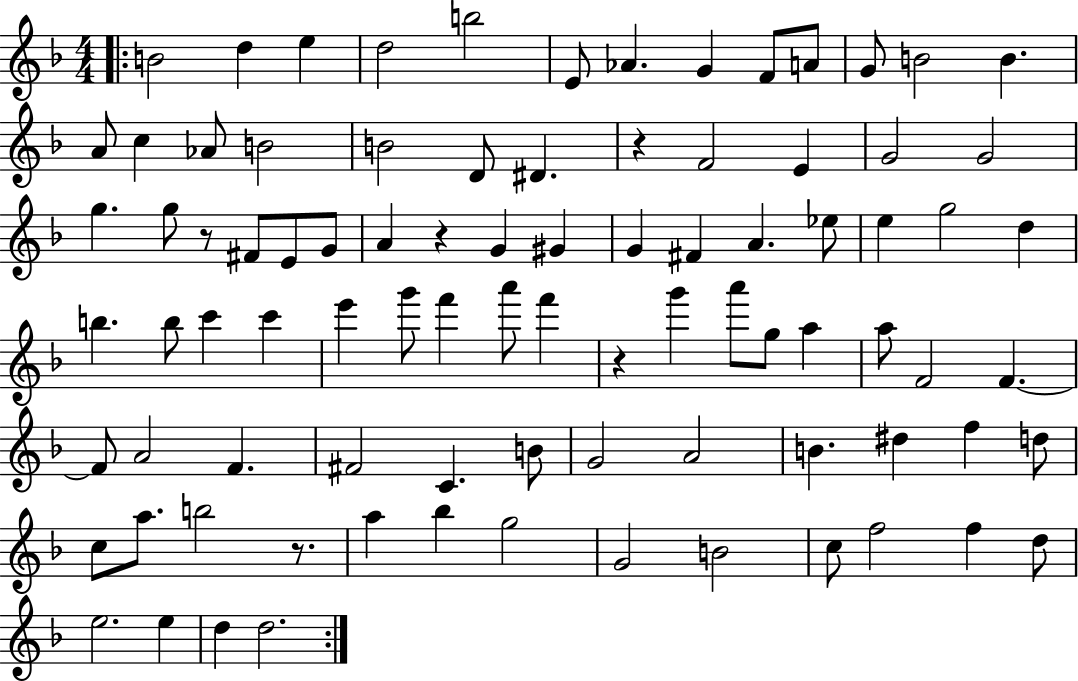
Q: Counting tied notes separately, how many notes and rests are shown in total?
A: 88